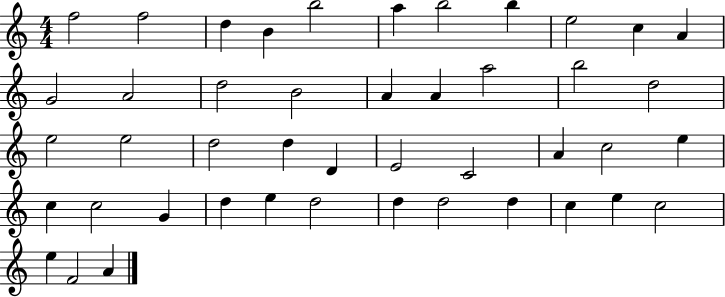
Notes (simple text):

F5/h F5/h D5/q B4/q B5/h A5/q B5/h B5/q E5/h C5/q A4/q G4/h A4/h D5/h B4/h A4/q A4/q A5/h B5/h D5/h E5/h E5/h D5/h D5/q D4/q E4/h C4/h A4/q C5/h E5/q C5/q C5/h G4/q D5/q E5/q D5/h D5/q D5/h D5/q C5/q E5/q C5/h E5/q F4/h A4/q